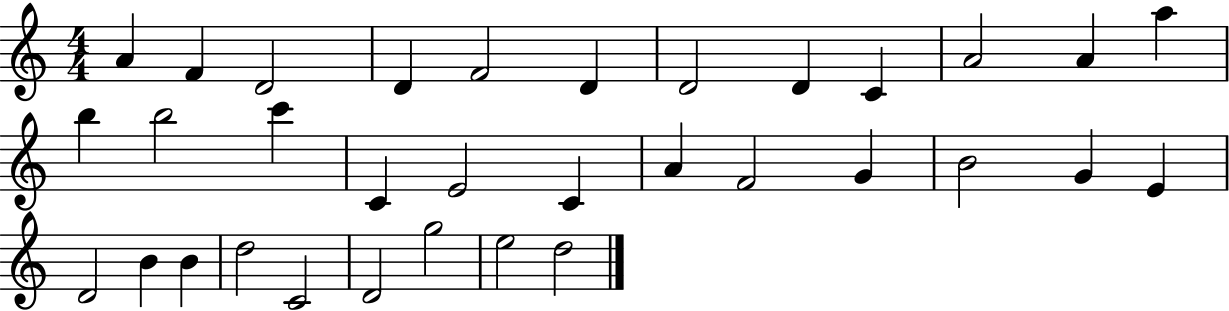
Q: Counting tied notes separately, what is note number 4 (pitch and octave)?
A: D4